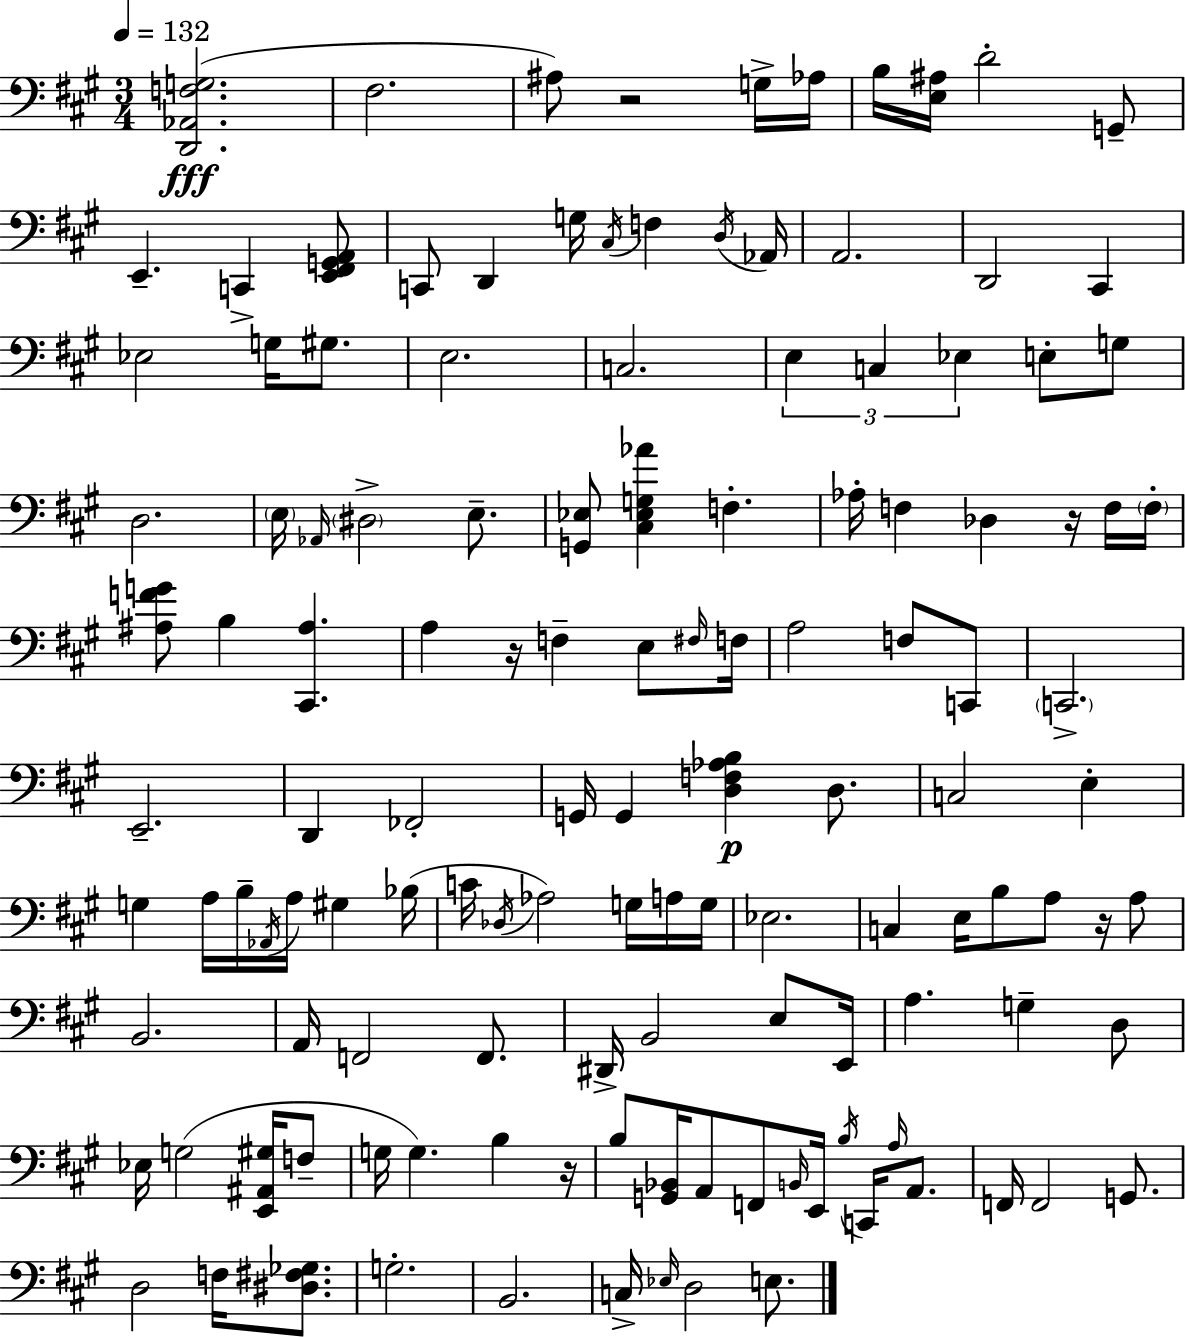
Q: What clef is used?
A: bass